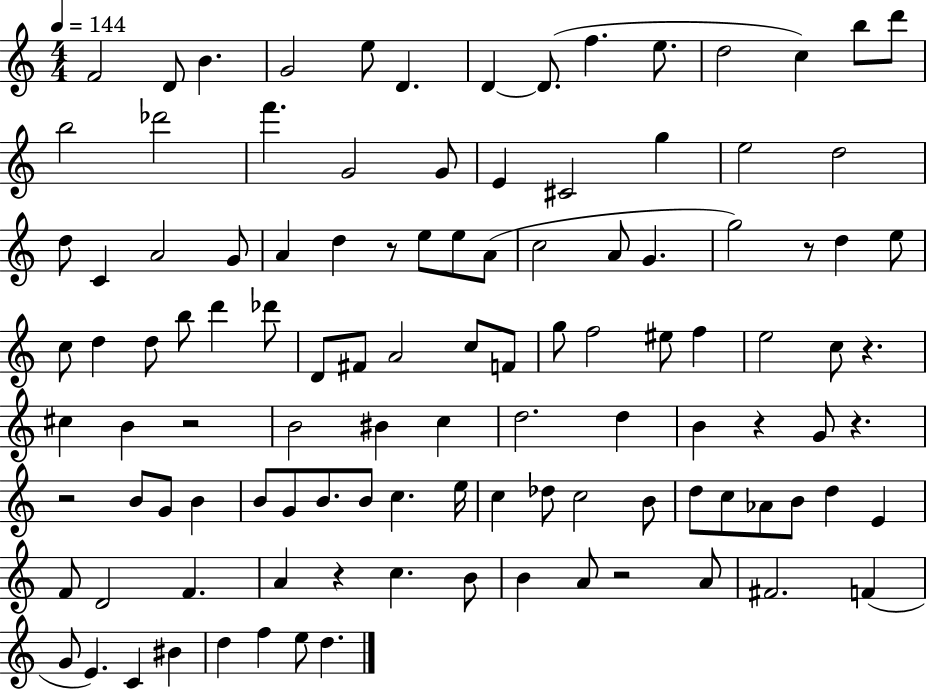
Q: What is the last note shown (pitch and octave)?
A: D5